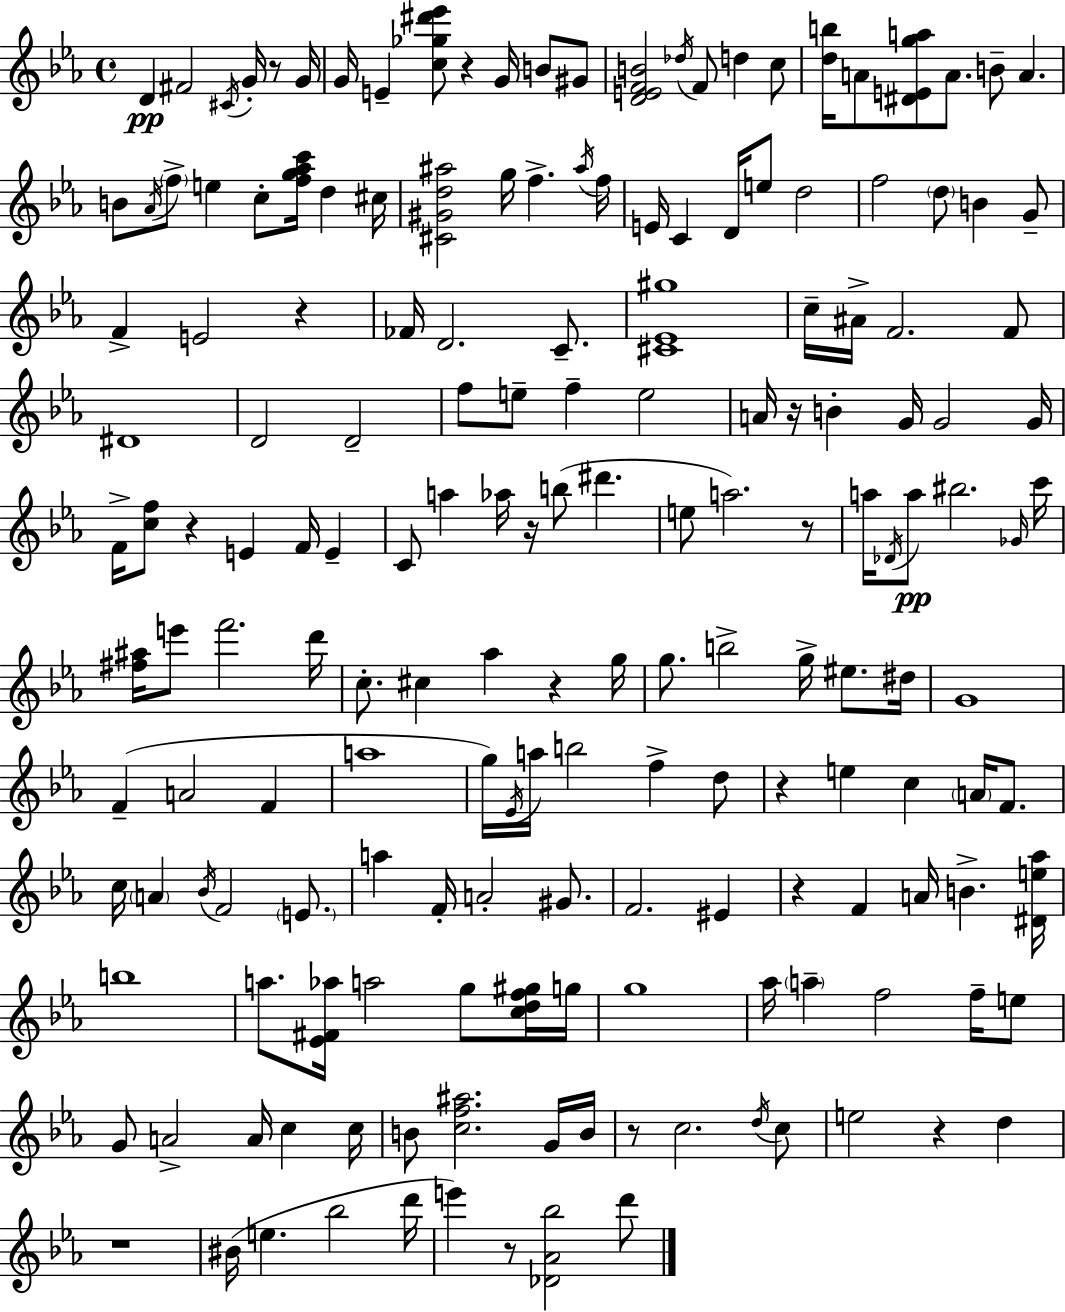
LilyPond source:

{
  \clef treble
  \time 4/4
  \defaultTimeSignature
  \key ees \major
  d'4\pp fis'2 \acciaccatura { cis'16 } g'16-. r8 g'16 | g'16 e'4-- <c'' ges'' dis''' ees'''>8 r4 g'16 b'8 gis'8 | <d' e' f' b'>2 \acciaccatura { des''16 } f'8 d''4 c''8 | <d'' b''>16 a'8 <dis' e' g'' a''>8 a'8. b'8-- a'4. | \break b'8 \acciaccatura { aes'16 } \parenthesize f''8-> e''4 c''8-. <f'' g'' aes'' c'''>16 d''4 cis''16 | <cis' gis' d'' ais''>2 g''16 f''4.-> \acciaccatura { ais''16 } f''16 | e'16 c'4 d'16 e''8 d''2 | f''2 \parenthesize d''8 b'4 g'8-- | \break f'4-> e'2 r4 | fes'16 d'2. c'8.-- | <cis' ees' gis''>1 | c''16-- ais'16-> f'2. f'8 | \break dis'1 | d'2 d'2-- | f''8 e''8-- f''4-- e''2 | a'16 r16 b'4-. g'16 g'2 g'16 | \break f'16-> <c'' f''>8 r4 e'4 f'16 e'4-- | c'8 a''4 aes''16 r16 b''8( dis'''4. | e''8 a''2.) r8 | a''16 \acciaccatura { des'16 } a''8\pp bis''2. \grace { ges'16 } c'''16 | \break <fis'' ais''>16 e'''8 f'''2. d'''16 | c''8.-. cis''4 aes''4 r4 g''16 | g''8. b''2-> g''16-> eis''8. dis''16 | g'1 | \break f'4--( a'2 f'4 | a''1 | g''16) \acciaccatura { ees'16 } a''16 b''2 f''4-> d''8 | r4 e''4 c''4 \parenthesize a'16 f'8. | \break c''16 \parenthesize a'4 \acciaccatura { bes'16 } f'2 \parenthesize e'8. | a''4 f'16-. a'2-. gis'8. | f'2. eis'4 | r4 f'4 a'16 b'4.-> <dis' e'' aes''>16 | \break b''1 | a''8. <ees' fis' aes''>16 a''2 g''8 <c'' d'' f'' gis''>16 g''16 | g''1 | aes''16 \parenthesize a''4-- f''2 f''16-- e''8 | \break g'8 a'2-> a'16 c''4 c''16 | b'8 <c'' f'' ais''>2. g'16 b'16 | r8 c''2. \acciaccatura { d''16 } c''8 | e''2 r4 d''4 | \break r1 | bis'16( e''4. bes''2 d'''16 | e'''4) r8 <des' aes' bes''>2 d'''8 | \bar "|."
}